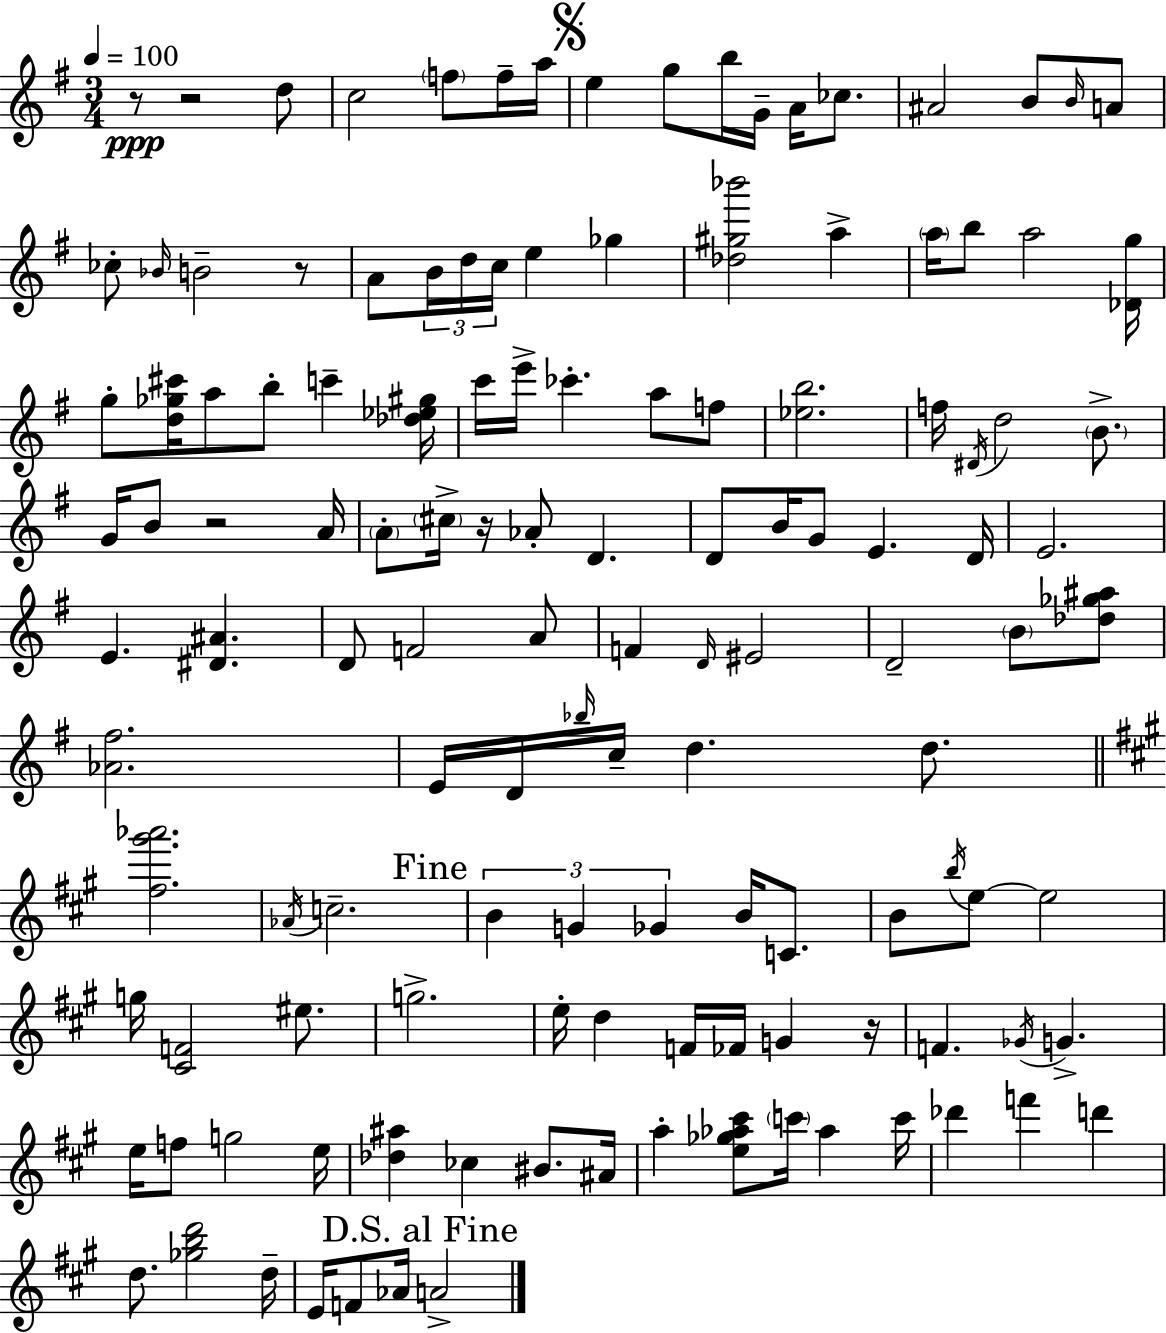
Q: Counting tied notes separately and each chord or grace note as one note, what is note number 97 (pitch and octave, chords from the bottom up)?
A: Fb4